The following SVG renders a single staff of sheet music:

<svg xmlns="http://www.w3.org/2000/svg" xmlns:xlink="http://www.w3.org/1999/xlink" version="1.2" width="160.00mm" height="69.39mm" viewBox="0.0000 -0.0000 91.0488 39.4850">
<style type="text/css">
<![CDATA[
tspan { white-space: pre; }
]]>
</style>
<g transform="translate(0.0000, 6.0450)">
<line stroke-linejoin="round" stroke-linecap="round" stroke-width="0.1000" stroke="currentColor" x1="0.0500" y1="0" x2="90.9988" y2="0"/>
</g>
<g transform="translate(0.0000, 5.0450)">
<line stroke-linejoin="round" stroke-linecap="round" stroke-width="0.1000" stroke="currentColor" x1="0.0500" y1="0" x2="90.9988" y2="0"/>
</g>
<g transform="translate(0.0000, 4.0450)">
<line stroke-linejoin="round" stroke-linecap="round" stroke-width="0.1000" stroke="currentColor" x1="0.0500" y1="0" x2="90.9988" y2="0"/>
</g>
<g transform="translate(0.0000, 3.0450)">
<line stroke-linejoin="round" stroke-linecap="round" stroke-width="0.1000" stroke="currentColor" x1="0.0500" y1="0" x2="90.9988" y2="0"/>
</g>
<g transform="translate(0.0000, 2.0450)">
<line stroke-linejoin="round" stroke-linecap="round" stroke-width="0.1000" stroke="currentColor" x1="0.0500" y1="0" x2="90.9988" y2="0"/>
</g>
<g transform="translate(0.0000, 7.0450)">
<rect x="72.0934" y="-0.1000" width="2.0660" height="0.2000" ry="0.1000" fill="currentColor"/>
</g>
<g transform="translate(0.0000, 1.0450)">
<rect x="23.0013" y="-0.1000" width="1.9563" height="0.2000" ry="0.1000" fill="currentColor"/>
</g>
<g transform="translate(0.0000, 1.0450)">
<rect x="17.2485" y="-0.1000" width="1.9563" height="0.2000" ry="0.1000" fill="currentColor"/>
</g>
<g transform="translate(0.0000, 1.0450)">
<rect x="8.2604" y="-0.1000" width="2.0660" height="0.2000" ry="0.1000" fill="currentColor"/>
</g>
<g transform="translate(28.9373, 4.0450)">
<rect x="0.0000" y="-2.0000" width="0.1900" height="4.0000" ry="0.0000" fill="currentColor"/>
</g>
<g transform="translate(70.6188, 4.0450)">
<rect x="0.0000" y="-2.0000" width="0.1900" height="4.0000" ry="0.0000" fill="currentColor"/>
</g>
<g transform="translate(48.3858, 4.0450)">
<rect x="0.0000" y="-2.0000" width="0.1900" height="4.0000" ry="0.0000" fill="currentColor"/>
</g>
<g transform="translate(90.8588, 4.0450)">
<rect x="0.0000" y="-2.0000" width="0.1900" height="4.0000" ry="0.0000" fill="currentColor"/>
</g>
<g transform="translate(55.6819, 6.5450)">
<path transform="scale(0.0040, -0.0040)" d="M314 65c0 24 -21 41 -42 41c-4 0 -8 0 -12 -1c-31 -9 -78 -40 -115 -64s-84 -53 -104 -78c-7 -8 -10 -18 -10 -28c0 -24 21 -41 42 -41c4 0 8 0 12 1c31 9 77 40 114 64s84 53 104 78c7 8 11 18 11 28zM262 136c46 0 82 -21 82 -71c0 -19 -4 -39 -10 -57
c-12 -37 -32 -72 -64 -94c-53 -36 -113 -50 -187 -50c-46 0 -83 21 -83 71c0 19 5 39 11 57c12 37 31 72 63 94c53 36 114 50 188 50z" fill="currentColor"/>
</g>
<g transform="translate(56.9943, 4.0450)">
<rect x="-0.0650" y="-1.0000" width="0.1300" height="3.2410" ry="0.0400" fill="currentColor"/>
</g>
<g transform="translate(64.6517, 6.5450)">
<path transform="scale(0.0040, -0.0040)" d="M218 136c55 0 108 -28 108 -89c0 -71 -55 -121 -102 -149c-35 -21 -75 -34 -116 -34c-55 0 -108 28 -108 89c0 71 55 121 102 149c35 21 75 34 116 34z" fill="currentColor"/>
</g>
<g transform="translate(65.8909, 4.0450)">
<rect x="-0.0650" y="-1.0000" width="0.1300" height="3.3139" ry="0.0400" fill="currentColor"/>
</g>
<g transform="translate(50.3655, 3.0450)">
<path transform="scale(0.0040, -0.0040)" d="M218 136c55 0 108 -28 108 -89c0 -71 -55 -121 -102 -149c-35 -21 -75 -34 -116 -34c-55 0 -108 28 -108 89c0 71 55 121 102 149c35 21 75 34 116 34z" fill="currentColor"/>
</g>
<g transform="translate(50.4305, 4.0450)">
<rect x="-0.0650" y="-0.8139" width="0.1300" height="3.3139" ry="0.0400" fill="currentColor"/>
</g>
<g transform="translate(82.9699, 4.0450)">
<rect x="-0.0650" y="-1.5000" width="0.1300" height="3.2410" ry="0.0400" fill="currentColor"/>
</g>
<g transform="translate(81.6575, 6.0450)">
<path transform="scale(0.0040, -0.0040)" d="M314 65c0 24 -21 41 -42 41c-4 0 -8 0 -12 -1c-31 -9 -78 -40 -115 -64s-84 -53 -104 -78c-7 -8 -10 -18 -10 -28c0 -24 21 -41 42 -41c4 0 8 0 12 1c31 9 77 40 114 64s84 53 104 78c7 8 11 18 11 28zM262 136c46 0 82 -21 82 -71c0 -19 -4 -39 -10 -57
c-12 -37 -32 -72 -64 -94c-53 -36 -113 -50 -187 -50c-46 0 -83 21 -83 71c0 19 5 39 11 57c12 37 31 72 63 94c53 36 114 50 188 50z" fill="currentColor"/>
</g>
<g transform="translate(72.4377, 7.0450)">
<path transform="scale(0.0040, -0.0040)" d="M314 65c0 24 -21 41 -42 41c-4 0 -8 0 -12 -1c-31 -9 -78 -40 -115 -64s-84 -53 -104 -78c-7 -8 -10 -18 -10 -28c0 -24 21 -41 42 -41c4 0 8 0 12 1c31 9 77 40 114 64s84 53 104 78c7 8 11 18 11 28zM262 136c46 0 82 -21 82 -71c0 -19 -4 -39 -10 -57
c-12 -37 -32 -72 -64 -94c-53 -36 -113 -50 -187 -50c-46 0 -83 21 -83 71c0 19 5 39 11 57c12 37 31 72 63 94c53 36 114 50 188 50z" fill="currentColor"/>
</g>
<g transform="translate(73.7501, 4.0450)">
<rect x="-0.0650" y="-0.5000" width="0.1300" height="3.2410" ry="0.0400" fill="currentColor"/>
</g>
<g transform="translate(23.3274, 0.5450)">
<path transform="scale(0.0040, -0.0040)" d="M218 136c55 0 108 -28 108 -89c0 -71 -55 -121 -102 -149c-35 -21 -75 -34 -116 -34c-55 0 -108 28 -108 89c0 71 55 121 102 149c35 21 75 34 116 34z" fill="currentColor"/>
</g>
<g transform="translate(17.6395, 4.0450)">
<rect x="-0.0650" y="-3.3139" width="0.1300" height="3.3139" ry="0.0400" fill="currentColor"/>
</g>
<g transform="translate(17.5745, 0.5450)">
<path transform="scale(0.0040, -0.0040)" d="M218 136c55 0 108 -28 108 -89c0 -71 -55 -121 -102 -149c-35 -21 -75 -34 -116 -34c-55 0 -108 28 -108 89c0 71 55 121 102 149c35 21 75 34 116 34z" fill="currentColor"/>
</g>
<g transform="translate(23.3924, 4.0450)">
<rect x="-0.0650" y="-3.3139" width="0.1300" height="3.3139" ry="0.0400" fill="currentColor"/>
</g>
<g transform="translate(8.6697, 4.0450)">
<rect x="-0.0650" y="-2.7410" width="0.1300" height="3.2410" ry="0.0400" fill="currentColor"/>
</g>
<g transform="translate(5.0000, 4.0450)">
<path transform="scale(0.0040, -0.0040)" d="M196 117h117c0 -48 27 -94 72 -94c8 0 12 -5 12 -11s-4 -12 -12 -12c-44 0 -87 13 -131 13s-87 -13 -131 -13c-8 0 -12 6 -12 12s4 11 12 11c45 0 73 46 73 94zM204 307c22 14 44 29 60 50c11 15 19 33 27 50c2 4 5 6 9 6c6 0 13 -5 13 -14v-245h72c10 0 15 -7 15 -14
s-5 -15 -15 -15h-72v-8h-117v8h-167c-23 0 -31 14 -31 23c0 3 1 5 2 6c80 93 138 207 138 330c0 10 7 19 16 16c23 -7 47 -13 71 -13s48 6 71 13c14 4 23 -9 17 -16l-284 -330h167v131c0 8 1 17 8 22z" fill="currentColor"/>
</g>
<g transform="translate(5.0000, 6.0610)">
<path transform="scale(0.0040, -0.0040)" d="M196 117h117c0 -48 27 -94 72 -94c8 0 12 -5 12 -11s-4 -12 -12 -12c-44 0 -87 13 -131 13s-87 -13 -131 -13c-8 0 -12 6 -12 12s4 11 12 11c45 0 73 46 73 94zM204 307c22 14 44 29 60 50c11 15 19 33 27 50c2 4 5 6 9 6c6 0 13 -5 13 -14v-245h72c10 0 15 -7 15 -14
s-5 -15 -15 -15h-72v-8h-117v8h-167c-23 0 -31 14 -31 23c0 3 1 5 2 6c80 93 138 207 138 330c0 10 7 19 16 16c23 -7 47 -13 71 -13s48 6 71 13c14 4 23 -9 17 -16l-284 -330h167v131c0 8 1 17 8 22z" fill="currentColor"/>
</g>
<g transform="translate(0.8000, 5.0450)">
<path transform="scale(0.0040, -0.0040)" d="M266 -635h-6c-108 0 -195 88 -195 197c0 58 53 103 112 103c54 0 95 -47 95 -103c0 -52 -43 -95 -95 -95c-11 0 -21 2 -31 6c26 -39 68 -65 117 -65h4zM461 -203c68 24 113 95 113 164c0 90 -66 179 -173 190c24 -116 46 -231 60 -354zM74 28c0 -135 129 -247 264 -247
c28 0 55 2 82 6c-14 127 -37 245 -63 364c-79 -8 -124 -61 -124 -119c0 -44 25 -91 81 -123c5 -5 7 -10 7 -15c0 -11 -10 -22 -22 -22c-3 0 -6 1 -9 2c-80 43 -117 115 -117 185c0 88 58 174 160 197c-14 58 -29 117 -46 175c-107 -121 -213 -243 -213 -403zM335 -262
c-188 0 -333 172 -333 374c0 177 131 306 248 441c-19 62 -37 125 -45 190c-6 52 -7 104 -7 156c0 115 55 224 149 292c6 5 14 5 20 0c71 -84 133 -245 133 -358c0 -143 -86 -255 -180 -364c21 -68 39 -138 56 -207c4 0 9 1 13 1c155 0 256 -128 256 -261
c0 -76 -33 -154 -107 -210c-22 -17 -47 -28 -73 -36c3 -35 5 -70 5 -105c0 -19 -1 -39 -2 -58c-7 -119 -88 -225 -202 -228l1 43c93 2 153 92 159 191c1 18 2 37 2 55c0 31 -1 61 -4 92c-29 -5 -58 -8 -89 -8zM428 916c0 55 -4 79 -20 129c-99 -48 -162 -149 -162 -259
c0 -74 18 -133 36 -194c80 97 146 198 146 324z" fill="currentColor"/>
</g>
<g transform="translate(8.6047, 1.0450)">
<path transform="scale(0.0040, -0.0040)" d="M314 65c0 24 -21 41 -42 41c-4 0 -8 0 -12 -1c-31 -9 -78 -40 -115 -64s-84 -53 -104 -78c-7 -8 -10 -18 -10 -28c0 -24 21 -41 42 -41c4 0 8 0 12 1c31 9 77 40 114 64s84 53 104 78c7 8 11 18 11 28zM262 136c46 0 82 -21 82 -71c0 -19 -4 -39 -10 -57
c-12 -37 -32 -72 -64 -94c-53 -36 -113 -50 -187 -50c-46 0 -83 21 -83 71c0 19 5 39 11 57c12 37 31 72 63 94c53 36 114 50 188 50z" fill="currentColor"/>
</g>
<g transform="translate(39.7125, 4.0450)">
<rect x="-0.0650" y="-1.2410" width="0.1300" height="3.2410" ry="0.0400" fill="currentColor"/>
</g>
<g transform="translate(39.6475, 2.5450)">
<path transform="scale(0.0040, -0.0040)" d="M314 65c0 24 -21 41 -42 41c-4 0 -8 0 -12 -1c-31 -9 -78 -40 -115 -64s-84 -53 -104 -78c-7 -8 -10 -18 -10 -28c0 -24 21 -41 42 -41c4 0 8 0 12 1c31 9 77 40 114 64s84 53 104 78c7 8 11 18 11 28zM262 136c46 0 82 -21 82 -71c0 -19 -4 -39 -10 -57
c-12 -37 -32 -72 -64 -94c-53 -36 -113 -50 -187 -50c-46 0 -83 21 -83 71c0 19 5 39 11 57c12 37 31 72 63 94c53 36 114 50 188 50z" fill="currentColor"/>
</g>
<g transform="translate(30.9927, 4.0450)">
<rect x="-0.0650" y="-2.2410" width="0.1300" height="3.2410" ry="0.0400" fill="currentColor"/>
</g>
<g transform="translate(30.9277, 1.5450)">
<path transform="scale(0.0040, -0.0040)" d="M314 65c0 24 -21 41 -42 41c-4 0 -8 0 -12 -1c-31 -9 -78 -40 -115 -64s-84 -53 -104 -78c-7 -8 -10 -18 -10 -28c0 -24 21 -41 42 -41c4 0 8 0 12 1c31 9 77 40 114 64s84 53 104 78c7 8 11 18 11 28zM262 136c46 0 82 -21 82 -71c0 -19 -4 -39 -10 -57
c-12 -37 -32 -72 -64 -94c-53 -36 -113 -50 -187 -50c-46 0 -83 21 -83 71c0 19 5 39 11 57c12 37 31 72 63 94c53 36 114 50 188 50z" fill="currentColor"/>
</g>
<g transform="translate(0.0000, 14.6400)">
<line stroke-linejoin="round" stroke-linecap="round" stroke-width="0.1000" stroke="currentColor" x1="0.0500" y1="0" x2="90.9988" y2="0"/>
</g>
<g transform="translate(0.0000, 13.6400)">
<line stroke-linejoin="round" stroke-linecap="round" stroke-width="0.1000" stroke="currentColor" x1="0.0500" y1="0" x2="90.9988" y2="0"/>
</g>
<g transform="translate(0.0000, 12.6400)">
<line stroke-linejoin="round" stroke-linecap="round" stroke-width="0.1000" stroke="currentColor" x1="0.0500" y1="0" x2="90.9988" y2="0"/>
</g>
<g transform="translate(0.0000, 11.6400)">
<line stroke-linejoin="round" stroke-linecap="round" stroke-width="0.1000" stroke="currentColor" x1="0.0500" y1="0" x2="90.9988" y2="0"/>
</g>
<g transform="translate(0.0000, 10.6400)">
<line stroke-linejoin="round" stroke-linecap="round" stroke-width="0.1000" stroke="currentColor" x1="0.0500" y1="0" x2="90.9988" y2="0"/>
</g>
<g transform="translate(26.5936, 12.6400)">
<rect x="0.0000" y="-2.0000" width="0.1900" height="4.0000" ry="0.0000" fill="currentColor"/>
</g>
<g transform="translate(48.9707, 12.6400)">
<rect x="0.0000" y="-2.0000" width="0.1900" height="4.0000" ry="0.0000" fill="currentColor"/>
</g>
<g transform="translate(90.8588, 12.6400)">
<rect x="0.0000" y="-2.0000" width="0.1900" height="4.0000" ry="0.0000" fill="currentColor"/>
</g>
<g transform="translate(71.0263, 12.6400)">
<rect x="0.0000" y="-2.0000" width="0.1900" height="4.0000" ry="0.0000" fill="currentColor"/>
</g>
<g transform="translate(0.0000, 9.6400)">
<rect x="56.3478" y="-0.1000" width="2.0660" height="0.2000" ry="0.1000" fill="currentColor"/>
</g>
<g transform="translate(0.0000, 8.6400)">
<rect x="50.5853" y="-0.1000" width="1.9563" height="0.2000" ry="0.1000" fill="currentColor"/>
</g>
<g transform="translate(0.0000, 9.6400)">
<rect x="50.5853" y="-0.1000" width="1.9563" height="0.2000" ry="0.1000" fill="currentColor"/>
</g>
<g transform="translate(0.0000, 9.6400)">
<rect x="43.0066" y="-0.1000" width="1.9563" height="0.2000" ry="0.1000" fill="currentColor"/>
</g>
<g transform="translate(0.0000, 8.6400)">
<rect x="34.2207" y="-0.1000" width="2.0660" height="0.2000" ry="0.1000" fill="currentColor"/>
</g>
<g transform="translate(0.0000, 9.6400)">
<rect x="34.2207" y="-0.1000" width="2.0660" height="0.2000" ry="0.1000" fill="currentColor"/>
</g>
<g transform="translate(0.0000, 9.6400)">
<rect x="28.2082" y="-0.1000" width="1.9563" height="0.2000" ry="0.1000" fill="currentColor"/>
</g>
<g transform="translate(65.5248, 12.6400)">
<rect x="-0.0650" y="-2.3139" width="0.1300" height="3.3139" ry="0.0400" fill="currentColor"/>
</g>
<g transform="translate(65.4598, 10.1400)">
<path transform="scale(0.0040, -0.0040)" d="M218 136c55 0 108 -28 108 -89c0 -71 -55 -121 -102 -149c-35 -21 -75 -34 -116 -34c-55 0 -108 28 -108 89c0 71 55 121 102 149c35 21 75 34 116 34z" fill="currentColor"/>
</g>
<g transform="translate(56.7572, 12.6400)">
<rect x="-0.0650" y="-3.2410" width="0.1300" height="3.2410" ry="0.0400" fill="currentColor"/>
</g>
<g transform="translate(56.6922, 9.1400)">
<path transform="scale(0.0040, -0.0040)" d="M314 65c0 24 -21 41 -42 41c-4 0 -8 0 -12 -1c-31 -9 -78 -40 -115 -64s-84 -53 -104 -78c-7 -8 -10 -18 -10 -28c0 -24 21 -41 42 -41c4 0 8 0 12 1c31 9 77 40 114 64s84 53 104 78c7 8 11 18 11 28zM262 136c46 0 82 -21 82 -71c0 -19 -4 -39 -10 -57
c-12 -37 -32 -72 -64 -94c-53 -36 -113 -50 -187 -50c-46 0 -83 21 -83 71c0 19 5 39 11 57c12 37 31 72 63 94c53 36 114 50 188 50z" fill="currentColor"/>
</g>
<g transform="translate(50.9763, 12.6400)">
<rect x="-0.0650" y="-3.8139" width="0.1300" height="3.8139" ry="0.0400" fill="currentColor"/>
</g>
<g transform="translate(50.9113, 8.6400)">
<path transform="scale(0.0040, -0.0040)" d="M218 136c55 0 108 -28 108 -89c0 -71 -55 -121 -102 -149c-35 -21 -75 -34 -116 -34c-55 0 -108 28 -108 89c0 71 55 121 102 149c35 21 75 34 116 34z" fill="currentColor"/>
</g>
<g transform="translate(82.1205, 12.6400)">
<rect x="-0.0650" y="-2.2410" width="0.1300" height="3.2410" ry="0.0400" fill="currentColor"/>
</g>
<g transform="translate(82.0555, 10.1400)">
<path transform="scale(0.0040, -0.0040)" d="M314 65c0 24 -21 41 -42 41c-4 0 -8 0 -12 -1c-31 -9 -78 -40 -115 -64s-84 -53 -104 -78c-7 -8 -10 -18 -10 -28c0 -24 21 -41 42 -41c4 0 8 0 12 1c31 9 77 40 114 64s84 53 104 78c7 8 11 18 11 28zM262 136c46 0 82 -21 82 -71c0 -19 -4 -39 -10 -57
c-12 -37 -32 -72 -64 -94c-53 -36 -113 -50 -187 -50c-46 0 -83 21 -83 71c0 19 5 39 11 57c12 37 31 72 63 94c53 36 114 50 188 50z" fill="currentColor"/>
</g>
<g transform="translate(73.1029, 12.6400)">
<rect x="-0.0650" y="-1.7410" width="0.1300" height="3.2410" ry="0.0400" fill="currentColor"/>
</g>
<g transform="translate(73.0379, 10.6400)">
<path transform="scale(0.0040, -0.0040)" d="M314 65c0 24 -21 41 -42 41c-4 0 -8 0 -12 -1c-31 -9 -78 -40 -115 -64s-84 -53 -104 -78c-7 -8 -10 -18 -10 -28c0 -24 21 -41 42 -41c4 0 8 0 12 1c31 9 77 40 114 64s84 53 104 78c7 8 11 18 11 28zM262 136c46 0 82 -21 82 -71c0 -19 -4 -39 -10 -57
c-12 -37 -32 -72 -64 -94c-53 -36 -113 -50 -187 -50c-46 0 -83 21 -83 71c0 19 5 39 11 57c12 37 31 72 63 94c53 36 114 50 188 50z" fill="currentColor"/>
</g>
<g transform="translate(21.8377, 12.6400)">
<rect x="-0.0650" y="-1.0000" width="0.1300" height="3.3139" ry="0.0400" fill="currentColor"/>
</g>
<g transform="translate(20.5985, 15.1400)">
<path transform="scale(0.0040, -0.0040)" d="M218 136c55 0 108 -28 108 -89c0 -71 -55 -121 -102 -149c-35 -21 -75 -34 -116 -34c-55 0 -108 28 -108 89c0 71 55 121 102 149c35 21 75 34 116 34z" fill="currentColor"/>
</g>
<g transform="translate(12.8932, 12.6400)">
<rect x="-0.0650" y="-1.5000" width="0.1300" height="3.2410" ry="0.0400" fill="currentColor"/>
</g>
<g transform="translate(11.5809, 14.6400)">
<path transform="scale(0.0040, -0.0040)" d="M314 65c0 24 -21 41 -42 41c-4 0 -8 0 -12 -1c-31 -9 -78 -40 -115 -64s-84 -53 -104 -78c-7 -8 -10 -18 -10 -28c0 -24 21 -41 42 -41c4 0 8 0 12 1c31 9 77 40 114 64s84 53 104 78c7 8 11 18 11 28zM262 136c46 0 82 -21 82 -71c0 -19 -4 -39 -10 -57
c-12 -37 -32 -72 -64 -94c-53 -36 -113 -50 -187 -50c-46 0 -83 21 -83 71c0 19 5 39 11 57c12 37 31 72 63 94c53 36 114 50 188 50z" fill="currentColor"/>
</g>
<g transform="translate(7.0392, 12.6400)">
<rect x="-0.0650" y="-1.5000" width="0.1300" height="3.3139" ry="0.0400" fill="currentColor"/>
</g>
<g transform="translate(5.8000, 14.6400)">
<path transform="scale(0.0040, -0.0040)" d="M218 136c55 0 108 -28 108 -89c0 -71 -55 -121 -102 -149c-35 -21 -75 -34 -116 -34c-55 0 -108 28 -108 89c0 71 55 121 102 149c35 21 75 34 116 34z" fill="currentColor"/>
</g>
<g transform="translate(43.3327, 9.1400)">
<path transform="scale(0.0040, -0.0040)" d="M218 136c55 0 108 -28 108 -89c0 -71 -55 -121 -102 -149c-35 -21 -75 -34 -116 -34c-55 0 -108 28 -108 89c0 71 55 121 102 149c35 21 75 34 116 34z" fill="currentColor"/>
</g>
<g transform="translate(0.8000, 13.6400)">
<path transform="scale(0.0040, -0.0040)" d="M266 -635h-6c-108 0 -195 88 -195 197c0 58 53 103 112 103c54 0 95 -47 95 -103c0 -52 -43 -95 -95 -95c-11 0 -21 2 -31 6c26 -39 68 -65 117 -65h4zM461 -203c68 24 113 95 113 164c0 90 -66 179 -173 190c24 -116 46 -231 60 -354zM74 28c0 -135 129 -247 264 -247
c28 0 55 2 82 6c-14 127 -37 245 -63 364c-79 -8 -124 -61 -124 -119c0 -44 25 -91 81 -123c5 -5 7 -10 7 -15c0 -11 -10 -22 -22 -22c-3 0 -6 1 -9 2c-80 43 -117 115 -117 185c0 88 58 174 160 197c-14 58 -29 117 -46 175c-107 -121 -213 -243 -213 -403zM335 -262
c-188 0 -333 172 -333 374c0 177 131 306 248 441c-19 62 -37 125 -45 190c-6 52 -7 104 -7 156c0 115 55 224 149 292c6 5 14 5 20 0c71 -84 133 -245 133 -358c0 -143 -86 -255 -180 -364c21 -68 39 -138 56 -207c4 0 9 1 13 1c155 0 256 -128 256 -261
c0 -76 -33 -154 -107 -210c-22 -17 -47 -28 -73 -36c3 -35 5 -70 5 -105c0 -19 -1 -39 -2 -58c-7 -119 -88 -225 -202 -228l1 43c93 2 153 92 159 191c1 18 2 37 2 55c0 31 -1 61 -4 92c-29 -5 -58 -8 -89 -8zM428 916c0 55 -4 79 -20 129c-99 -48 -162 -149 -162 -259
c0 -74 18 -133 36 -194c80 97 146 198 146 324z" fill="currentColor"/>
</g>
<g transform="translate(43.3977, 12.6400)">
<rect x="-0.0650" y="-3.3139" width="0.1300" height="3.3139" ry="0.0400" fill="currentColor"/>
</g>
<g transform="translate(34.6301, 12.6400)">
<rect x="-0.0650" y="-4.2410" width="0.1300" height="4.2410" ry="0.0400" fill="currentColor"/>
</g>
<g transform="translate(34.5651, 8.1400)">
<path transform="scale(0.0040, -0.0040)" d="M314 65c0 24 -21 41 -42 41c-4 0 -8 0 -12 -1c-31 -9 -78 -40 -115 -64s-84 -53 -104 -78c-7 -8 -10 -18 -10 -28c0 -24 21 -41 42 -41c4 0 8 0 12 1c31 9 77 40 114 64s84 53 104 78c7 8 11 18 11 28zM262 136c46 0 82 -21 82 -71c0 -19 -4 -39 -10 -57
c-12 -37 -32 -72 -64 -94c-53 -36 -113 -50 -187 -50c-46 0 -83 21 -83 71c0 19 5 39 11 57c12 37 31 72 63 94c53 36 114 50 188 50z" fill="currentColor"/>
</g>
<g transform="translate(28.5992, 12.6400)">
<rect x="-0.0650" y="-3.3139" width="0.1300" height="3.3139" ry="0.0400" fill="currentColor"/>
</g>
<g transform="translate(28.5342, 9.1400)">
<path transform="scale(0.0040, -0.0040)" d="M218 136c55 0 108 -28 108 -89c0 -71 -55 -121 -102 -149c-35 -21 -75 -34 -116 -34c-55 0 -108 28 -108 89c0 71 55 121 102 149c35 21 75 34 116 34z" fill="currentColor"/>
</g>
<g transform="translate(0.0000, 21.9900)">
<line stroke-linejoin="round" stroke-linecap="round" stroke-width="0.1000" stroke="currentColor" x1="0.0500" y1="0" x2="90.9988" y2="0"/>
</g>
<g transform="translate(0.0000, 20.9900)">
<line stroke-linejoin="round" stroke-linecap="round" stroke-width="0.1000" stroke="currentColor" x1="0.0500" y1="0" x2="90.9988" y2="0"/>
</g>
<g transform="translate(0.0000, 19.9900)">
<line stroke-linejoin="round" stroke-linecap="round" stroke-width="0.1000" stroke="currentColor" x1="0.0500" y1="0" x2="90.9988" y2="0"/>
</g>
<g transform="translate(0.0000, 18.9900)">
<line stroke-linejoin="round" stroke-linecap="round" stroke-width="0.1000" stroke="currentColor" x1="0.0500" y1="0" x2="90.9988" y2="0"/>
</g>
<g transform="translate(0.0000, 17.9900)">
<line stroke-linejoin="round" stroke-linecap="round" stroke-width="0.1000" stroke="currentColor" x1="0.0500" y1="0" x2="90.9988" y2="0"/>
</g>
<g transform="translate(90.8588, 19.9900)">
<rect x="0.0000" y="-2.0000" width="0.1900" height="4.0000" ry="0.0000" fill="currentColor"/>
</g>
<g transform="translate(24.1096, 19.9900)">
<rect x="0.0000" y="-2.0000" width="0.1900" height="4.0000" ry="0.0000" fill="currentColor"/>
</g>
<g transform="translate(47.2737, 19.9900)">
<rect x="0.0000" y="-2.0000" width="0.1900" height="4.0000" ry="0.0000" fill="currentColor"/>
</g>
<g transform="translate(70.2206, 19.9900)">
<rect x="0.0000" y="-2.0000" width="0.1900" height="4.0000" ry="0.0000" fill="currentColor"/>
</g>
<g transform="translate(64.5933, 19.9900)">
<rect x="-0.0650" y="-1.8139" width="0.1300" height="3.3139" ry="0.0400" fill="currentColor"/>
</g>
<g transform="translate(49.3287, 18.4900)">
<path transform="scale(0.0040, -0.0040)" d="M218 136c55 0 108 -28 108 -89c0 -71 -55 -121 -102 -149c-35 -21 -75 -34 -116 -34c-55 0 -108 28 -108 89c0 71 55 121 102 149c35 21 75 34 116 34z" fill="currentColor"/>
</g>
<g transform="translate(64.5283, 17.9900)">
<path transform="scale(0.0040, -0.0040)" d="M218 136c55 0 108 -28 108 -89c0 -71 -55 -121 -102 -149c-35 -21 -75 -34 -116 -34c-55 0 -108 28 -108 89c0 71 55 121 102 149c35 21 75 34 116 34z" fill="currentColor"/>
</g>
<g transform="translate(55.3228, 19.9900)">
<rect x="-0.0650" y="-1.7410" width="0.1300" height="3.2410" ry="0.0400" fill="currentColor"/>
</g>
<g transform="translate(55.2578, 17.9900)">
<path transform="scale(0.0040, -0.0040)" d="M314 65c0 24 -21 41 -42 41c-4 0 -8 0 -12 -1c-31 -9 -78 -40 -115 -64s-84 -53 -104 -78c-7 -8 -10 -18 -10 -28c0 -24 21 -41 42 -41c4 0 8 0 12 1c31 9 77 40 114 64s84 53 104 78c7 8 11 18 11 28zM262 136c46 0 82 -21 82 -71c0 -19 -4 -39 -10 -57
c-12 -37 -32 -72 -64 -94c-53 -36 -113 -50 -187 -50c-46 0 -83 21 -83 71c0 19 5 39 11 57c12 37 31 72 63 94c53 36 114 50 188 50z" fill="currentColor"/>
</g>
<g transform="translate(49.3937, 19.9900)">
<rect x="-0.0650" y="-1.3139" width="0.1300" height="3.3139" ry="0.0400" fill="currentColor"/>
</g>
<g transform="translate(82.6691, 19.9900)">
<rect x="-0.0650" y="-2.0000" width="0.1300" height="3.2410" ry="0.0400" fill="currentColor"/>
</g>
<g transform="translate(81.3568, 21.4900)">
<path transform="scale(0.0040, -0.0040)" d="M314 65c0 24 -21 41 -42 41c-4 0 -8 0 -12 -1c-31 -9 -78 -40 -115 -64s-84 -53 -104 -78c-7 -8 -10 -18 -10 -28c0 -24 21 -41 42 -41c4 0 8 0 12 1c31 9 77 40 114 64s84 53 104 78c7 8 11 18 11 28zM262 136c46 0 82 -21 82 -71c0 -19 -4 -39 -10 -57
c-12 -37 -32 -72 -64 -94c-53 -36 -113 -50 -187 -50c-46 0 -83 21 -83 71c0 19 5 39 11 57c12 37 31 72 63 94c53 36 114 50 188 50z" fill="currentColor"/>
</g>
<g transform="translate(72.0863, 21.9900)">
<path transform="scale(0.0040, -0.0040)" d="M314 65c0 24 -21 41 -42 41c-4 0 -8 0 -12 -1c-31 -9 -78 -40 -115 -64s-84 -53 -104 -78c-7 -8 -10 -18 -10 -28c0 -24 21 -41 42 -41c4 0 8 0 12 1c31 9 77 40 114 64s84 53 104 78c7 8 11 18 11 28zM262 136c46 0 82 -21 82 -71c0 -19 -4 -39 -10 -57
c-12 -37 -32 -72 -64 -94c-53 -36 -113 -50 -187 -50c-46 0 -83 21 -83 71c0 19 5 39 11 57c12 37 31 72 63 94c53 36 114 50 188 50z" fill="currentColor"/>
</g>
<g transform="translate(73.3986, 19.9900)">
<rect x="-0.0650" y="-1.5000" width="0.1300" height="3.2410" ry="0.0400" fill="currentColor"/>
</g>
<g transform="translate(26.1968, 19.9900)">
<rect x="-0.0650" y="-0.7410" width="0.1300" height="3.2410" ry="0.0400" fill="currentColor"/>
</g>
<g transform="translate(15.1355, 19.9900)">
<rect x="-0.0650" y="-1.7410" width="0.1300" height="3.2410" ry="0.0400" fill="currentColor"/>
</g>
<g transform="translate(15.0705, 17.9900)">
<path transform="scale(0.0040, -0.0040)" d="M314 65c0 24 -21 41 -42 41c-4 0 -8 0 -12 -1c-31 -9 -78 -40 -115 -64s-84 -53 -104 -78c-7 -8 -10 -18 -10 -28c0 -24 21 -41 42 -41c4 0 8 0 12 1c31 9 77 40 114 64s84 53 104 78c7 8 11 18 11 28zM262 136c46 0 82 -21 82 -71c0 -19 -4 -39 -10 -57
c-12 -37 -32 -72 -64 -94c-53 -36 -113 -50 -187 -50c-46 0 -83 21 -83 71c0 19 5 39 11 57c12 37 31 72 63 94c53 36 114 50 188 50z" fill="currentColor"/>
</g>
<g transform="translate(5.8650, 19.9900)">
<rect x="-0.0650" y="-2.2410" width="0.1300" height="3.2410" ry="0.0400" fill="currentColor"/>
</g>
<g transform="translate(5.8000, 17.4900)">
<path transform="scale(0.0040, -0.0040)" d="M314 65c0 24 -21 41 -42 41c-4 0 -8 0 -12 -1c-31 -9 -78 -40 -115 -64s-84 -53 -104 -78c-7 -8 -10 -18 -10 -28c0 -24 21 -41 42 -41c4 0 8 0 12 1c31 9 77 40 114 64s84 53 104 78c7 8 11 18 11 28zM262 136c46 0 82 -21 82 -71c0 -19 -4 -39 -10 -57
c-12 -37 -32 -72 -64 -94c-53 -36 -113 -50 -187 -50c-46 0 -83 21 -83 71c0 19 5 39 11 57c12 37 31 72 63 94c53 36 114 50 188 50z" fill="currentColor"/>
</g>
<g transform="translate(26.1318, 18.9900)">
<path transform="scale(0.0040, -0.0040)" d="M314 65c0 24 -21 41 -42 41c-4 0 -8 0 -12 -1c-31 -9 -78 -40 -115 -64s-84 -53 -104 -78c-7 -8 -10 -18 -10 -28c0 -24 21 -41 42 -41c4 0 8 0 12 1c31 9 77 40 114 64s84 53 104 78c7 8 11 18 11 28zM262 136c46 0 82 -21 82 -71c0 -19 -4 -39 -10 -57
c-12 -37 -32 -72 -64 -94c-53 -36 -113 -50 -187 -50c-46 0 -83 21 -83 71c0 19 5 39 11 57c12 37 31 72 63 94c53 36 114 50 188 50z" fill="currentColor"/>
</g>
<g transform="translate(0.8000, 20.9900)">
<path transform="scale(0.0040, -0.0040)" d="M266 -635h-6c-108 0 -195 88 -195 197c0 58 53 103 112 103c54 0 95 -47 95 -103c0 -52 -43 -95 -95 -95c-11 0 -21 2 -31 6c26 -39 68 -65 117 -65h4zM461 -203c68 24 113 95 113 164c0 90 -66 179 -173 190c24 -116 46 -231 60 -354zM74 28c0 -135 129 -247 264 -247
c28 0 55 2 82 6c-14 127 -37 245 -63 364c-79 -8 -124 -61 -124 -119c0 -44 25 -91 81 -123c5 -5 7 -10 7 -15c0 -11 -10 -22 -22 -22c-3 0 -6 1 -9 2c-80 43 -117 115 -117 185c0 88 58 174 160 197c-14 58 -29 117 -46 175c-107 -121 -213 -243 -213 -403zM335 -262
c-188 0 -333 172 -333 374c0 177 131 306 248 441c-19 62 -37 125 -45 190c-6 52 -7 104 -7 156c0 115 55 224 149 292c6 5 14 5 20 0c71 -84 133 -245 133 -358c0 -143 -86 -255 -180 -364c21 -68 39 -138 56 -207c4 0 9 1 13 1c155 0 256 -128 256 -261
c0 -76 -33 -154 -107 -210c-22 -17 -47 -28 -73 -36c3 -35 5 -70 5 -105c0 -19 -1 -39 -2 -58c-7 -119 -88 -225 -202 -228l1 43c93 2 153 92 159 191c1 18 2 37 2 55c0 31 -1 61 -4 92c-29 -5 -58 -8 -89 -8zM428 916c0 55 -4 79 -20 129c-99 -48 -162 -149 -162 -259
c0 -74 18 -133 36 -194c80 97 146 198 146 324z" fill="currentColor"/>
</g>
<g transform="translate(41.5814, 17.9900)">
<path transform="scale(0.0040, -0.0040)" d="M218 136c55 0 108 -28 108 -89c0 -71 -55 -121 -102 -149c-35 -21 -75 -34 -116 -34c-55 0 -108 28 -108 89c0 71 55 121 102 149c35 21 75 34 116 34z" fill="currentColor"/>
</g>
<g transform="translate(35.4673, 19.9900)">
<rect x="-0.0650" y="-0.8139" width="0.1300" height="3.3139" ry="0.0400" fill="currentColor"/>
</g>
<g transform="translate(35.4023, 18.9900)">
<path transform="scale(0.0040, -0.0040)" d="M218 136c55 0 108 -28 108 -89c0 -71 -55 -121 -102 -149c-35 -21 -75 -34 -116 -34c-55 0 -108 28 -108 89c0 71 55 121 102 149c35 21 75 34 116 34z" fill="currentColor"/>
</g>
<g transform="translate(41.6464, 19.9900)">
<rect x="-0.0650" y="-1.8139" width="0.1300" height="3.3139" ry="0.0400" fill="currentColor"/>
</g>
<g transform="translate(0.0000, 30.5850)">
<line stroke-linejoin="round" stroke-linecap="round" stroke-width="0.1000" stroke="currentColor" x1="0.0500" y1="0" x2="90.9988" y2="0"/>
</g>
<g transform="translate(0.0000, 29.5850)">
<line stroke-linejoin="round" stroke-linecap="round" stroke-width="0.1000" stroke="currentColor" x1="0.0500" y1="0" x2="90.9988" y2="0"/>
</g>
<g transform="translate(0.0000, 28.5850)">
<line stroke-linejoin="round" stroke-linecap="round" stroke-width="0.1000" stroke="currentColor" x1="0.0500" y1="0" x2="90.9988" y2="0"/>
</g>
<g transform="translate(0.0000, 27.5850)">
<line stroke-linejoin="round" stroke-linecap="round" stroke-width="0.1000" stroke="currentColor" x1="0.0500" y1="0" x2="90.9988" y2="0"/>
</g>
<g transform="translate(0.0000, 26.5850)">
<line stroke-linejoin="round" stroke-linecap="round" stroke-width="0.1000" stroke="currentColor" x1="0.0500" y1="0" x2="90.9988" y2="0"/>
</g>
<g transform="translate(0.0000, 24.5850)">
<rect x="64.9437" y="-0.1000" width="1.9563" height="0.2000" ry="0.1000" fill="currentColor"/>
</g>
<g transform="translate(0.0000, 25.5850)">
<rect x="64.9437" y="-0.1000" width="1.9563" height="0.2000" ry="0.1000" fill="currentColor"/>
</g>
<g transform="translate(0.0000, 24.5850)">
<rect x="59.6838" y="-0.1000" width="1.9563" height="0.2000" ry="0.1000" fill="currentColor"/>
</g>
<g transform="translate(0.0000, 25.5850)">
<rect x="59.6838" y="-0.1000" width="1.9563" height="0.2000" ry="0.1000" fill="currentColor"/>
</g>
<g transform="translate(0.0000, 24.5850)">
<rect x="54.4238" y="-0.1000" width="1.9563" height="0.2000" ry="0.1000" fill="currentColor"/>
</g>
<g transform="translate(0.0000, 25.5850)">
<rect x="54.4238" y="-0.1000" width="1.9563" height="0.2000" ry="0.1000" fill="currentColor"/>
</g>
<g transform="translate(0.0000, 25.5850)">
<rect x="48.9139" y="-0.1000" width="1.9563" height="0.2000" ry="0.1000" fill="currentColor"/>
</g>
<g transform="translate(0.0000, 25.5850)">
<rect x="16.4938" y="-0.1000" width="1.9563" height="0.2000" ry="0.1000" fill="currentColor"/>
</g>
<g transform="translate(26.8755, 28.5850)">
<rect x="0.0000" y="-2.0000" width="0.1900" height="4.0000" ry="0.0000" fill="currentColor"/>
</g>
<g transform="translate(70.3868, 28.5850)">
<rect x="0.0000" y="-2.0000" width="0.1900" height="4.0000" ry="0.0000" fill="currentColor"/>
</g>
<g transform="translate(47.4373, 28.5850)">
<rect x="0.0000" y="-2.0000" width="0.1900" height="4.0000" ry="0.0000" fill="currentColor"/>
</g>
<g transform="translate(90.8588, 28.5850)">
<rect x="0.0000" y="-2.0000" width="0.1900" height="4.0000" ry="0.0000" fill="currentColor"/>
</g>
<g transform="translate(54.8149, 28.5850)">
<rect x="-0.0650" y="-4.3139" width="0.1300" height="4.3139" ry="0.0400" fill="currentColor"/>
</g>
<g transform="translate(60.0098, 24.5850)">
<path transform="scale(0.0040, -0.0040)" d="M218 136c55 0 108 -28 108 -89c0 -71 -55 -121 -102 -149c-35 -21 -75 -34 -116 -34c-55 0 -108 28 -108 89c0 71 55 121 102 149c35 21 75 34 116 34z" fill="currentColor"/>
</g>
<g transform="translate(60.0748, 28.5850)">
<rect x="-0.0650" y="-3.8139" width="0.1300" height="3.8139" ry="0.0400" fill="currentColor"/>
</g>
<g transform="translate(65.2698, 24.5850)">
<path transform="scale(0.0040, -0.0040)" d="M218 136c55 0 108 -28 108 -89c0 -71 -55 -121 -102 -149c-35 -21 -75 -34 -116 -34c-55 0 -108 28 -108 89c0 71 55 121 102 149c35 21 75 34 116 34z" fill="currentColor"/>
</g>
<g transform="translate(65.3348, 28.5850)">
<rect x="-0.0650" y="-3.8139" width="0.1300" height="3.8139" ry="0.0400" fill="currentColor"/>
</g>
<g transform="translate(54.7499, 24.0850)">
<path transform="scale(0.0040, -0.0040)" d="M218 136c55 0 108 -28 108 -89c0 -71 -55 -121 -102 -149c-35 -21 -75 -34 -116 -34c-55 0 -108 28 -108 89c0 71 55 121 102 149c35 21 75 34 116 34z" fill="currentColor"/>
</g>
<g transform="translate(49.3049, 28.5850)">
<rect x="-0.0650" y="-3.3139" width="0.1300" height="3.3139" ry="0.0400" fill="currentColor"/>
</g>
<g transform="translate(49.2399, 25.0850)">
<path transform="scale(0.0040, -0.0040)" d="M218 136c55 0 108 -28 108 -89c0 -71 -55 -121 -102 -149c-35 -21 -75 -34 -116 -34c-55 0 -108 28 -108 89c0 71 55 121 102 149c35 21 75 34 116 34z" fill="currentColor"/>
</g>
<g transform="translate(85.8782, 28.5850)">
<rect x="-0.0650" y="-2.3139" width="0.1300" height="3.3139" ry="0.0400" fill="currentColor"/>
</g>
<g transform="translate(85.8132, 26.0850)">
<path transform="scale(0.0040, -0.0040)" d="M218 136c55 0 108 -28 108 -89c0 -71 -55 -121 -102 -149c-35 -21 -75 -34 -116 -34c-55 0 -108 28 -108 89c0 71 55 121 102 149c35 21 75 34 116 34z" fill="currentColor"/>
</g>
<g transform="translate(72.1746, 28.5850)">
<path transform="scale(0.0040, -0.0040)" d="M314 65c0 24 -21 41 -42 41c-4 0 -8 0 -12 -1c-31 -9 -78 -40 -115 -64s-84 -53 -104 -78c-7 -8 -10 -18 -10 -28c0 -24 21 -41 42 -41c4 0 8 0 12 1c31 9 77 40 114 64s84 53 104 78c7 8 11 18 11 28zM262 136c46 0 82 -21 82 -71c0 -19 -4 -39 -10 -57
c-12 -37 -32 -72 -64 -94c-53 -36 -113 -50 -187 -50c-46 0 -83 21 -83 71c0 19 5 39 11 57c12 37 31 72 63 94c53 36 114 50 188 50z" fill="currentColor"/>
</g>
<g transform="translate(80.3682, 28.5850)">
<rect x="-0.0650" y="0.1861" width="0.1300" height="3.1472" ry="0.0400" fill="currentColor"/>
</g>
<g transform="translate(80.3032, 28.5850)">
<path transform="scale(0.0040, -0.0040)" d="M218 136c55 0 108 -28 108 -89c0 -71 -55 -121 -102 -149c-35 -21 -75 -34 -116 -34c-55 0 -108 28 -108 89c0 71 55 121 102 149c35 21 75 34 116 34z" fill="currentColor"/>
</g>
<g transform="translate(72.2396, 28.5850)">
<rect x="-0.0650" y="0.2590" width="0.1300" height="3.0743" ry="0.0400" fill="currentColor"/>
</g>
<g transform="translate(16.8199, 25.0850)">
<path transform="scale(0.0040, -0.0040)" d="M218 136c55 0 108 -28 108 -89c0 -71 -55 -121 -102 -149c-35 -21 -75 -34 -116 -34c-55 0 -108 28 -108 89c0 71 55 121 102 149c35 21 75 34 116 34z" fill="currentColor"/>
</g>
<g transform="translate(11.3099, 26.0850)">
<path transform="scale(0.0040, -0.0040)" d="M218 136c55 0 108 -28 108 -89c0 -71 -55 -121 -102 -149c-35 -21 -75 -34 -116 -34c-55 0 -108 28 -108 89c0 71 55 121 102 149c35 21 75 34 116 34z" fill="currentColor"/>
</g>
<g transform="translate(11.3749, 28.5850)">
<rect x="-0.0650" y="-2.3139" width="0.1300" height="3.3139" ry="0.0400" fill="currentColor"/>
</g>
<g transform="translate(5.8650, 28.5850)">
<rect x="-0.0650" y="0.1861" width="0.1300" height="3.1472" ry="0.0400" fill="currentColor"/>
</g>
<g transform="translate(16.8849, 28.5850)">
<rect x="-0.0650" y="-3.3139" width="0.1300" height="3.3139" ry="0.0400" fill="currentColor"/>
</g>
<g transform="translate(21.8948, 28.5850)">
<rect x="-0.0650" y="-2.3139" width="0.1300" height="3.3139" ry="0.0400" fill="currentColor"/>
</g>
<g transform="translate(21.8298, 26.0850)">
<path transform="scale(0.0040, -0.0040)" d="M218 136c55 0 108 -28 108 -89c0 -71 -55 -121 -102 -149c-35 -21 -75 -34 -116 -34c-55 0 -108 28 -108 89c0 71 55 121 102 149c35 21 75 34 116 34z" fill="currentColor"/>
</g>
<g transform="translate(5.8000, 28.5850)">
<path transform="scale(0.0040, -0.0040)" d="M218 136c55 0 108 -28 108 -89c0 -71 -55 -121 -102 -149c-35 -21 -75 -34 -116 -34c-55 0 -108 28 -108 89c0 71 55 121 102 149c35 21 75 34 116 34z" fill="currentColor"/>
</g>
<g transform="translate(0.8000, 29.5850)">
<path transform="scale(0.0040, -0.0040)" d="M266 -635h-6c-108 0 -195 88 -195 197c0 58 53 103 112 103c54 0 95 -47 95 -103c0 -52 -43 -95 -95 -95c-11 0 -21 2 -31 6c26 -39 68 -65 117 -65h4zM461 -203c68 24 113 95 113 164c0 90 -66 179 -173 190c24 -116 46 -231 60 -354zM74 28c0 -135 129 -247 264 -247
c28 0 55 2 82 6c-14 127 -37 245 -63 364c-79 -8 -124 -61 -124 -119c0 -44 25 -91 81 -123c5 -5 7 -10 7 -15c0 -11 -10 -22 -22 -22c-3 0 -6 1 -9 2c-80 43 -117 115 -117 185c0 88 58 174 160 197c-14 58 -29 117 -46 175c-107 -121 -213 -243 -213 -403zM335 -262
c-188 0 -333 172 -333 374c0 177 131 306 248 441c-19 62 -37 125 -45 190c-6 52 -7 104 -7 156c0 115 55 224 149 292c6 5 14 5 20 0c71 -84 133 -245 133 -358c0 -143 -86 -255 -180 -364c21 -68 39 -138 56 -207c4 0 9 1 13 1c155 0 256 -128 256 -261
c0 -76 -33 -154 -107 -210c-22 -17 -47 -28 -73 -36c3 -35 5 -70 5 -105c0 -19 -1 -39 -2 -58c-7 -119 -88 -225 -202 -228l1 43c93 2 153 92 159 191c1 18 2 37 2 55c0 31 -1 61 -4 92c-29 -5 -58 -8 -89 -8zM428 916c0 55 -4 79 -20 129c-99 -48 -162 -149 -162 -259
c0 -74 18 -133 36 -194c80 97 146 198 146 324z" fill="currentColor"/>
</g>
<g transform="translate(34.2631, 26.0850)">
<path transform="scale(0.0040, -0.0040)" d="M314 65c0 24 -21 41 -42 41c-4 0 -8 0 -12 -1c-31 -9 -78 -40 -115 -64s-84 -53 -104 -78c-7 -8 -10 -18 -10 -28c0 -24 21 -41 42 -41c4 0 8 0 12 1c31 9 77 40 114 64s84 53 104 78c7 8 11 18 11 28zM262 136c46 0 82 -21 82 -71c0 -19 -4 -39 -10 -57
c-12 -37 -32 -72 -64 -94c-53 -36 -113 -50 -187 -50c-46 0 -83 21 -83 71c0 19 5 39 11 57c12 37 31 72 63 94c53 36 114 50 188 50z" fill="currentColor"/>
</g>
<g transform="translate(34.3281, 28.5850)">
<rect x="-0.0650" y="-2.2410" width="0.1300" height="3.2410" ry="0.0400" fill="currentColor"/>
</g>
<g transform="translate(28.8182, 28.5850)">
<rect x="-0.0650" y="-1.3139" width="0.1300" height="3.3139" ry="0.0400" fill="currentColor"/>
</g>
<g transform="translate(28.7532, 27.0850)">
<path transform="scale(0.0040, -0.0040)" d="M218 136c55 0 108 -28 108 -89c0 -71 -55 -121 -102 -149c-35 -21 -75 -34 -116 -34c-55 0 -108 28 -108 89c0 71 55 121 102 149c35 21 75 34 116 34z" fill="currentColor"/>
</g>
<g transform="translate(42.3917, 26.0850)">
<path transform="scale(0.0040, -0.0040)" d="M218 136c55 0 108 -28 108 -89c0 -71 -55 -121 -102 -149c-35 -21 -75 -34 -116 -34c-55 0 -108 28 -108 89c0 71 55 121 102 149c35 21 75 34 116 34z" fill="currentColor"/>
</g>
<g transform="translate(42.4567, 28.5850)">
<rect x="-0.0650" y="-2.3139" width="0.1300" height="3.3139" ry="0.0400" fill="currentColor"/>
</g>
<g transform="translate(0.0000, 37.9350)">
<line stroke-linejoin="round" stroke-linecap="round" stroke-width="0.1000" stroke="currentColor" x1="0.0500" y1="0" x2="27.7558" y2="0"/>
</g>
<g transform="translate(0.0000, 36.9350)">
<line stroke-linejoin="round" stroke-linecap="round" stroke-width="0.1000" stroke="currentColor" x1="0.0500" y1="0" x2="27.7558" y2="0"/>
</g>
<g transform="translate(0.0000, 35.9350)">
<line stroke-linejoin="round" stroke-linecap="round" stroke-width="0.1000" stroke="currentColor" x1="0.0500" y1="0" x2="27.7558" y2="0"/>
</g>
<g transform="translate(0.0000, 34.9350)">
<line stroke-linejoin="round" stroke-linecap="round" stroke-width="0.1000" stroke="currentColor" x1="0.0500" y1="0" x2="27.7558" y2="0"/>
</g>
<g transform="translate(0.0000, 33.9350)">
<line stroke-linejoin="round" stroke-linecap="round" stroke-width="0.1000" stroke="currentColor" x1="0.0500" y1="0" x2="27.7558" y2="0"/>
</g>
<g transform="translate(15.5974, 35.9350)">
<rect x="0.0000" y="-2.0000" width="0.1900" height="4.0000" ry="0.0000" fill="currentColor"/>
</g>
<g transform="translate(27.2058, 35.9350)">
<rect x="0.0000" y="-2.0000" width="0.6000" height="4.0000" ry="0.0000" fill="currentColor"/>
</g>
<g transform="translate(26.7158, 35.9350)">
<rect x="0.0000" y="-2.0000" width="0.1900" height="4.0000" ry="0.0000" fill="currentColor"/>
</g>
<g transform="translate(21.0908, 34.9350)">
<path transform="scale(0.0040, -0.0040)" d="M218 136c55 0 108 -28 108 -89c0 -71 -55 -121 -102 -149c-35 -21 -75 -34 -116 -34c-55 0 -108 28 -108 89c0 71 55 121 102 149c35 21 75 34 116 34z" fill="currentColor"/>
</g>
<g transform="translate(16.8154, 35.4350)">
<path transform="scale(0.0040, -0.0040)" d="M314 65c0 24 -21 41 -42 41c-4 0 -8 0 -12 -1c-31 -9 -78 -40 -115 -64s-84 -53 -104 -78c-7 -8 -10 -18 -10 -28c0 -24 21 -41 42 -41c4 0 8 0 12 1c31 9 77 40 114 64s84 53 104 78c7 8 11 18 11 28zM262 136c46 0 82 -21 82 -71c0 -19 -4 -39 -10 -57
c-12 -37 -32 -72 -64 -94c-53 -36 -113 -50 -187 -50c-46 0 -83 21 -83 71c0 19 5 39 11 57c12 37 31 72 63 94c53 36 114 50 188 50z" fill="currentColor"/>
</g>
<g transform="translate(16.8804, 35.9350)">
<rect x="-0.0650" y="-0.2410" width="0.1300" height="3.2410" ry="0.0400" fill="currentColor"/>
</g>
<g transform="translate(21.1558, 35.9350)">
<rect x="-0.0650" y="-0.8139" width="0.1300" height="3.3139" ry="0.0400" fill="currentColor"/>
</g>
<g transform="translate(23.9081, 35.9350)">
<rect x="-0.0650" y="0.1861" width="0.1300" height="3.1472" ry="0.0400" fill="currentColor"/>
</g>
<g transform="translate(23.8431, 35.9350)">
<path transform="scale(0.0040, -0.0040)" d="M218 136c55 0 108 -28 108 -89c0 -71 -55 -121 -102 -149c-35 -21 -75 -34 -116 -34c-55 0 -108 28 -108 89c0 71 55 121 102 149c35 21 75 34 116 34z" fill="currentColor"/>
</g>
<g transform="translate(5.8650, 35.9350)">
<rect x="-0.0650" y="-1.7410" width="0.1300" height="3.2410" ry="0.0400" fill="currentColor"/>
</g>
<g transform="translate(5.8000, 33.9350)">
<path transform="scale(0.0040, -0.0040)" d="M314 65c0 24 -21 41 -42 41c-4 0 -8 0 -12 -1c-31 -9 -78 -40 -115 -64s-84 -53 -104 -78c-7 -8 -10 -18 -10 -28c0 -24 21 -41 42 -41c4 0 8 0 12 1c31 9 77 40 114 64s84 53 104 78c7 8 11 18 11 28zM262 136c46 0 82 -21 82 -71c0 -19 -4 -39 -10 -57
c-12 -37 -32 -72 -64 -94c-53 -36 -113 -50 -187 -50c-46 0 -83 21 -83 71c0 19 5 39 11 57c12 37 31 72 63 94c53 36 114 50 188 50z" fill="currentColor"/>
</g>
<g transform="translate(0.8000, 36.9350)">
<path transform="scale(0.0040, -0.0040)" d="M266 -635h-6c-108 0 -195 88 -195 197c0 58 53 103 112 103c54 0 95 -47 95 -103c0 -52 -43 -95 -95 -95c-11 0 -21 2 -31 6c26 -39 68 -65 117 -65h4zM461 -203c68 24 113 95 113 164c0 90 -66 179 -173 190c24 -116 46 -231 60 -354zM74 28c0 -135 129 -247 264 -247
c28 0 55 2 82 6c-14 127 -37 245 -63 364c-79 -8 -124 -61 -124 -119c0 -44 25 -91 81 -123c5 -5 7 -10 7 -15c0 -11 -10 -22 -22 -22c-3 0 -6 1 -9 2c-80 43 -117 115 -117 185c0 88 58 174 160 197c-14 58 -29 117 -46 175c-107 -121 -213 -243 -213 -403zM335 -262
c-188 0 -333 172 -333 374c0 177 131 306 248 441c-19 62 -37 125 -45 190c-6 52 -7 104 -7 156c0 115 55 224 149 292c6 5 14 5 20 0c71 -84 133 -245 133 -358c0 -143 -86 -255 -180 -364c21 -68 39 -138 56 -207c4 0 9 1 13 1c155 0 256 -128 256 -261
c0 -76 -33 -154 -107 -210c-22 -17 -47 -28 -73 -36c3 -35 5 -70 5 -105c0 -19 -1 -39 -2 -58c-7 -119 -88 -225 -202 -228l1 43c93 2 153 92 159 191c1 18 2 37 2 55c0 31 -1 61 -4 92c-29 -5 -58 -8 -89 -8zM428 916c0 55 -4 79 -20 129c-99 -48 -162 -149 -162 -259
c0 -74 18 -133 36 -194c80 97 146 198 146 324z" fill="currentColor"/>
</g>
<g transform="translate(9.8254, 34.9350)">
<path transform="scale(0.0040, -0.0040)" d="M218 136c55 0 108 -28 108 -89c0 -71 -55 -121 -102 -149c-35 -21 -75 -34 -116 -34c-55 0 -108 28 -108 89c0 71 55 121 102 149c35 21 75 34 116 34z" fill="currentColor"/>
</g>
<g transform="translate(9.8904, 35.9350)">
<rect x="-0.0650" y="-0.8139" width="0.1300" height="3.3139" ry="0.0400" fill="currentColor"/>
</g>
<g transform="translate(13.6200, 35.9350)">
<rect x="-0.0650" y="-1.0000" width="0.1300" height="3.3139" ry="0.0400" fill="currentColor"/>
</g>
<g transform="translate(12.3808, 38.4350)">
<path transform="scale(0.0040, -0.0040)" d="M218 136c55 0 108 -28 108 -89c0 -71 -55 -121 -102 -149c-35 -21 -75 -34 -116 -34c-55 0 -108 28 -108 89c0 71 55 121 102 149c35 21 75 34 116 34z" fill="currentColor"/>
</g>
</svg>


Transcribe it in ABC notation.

X:1
T:
M:4/4
L:1/8
K:C
a4 b2 b2 | g4 e4 | d2 D4 D2 | C4 E4 |
E2 E4 D2 | b2 d'4 b2 | c'2 b4 g2 | f4 g4 |
g4 f4 | d4 d2 f2 | e2 f4 f2 | E4 F4 |
B2 g2 b2 g2 | e2 g4 g2 | b2 d'2 c'2 c'2 | B4 B2 g2 |
f4 d2 D2 | c4 d2 B2 |]